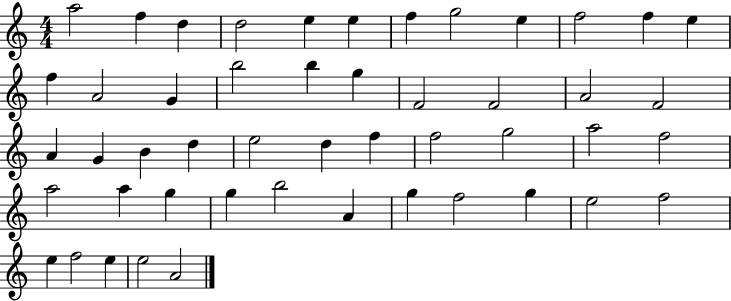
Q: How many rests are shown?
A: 0